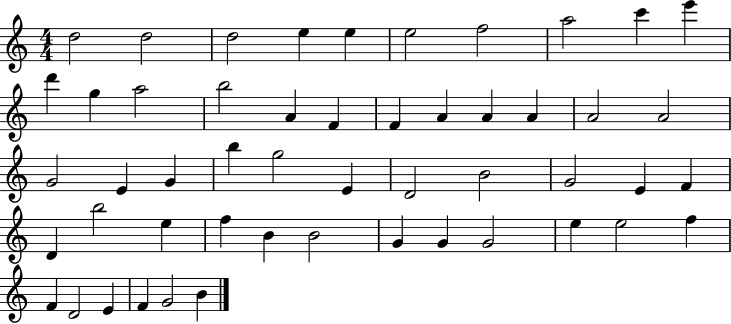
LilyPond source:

{
  \clef treble
  \numericTimeSignature
  \time 4/4
  \key c \major
  d''2 d''2 | d''2 e''4 e''4 | e''2 f''2 | a''2 c'''4 e'''4 | \break d'''4 g''4 a''2 | b''2 a'4 f'4 | f'4 a'4 a'4 a'4 | a'2 a'2 | \break g'2 e'4 g'4 | b''4 g''2 e'4 | d'2 b'2 | g'2 e'4 f'4 | \break d'4 b''2 e''4 | f''4 b'4 b'2 | g'4 g'4 g'2 | e''4 e''2 f''4 | \break f'4 d'2 e'4 | f'4 g'2 b'4 | \bar "|."
}